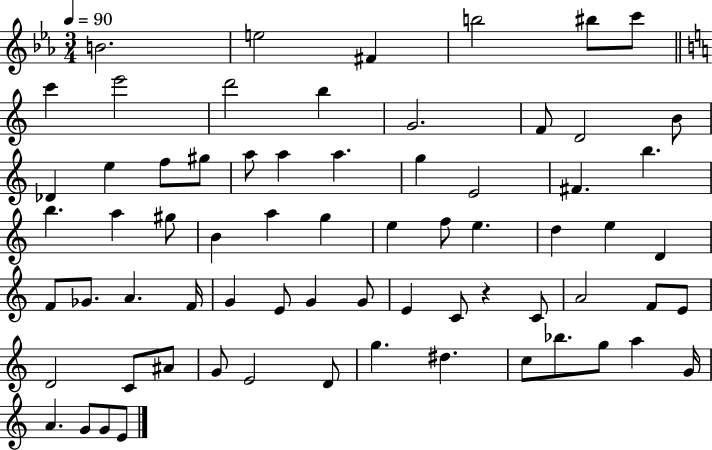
B4/h. E5/h F#4/q B5/h B#5/e C6/e C6/q E6/h D6/h B5/q G4/h. F4/e D4/h B4/e Db4/q E5/q F5/e G#5/e A5/e A5/q A5/q. G5/q E4/h F#4/q. B5/q. B5/q. A5/q G#5/e B4/q A5/q G5/q E5/q F5/e E5/q. D5/q E5/q D4/q F4/e Gb4/e. A4/q. F4/s G4/q E4/e G4/q G4/e E4/q C4/e R/q C4/e A4/h F4/e E4/e D4/h C4/e A#4/e G4/e E4/h D4/e G5/q. D#5/q. C5/e Bb5/e. G5/e A5/q G4/s A4/q. G4/e G4/e E4/e